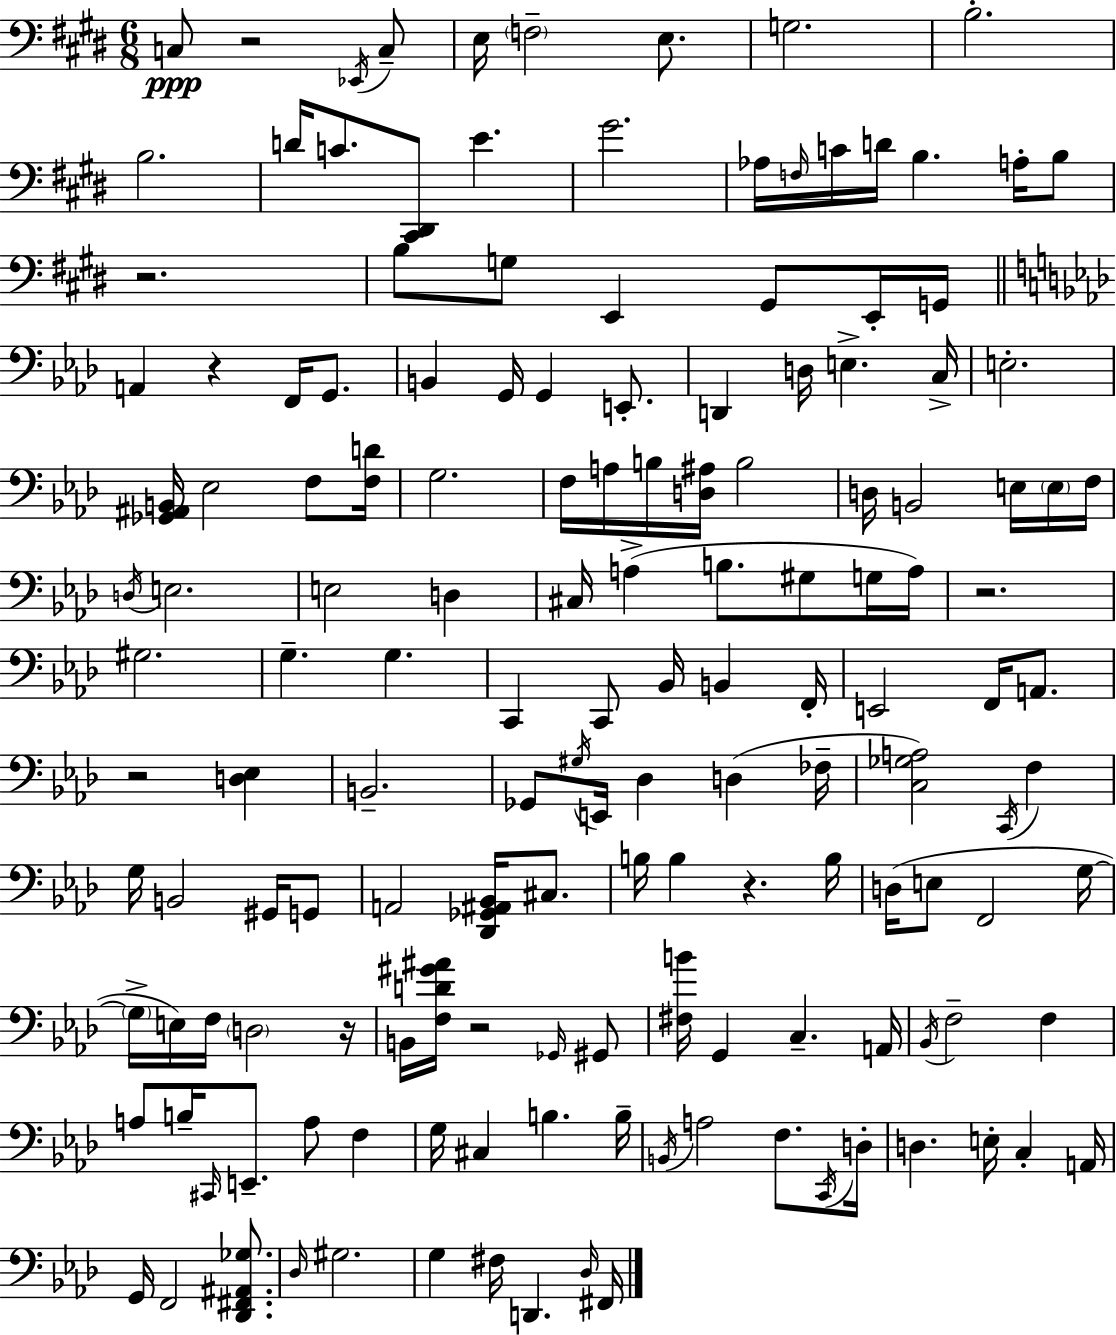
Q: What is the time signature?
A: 6/8